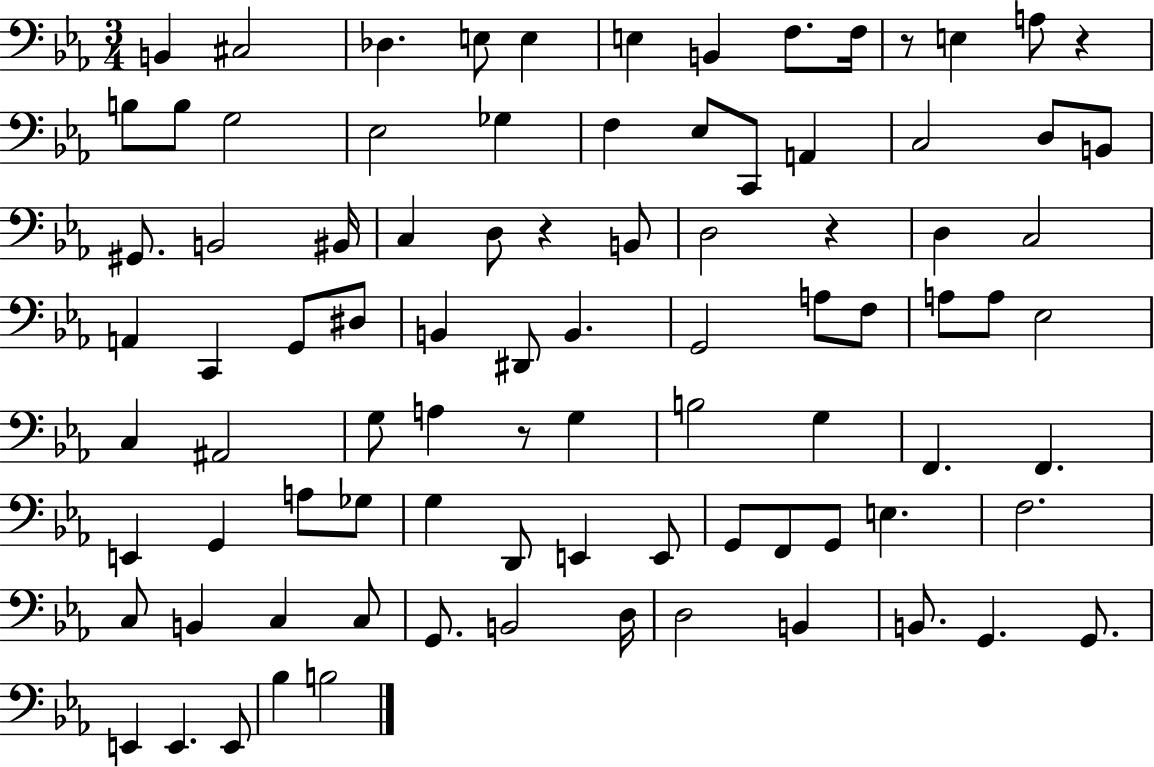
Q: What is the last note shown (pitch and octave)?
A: B3